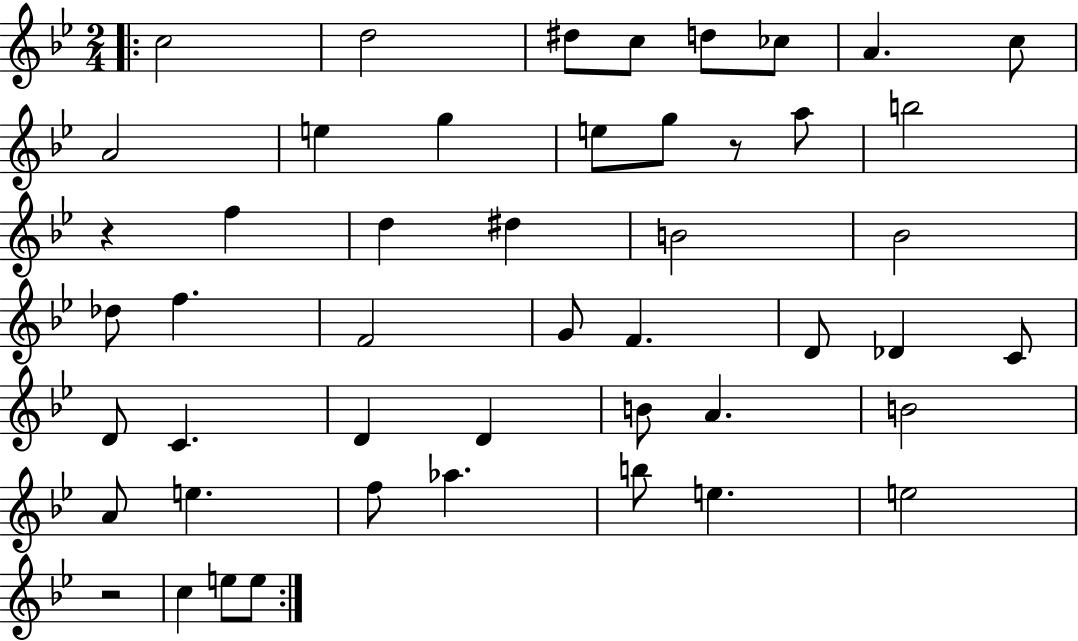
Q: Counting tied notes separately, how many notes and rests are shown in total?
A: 48